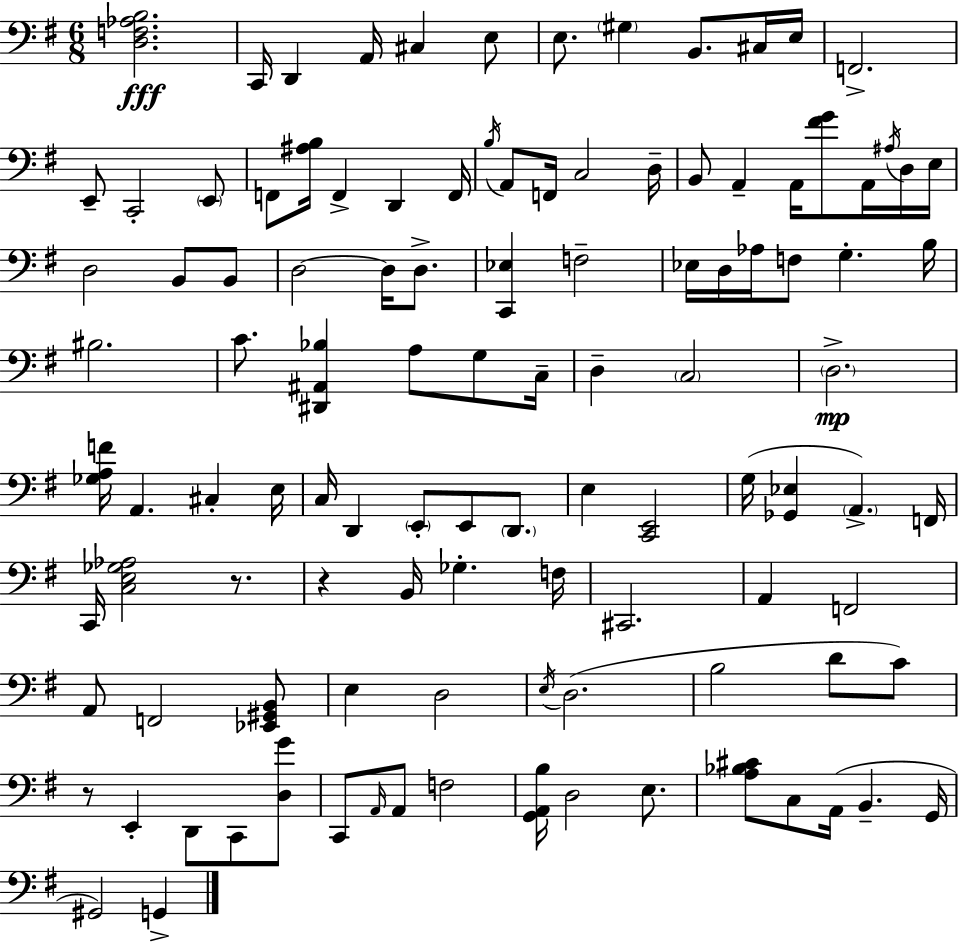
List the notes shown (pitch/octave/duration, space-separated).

[D3,F3,Ab3,B3]/h. C2/s D2/q A2/s C#3/q E3/e E3/e. G#3/q B2/e. C#3/s E3/s F2/h. E2/e C2/h E2/e F2/e [A#3,B3]/s F2/q D2/q F2/s {B3/s} A2/e F2/s C3/h D3/s B2/e A2/q A2/s [F#4,G4]/e A2/s {A#3/s} D3/s E3/s D3/h B2/e B2/e D3/h D3/s D3/e. [C2,Eb3]/q F3/h Eb3/s D3/s Ab3/s F3/e G3/q. B3/s B#3/h. C4/e. [D#2,A#2,Bb3]/q A3/e G3/e C3/s D3/q C3/h D3/h. [Gb3,A3,F4]/s A2/q. C#3/q E3/s C3/s D2/q E2/e E2/e D2/e. E3/q [C2,E2]/h G3/s [Gb2,Eb3]/q A2/q. F2/s C2/s [C3,E3,Gb3,Ab3]/h R/e. R/q B2/s Gb3/q. F3/s C#2/h. A2/q F2/h A2/e F2/h [Eb2,G#2,B2]/e E3/q D3/h {E3/s} D3/h. B3/h D4/e C4/e R/e E2/q D2/e C2/e [D3,G4]/e C2/e {A2/s} A2/e F3/h [G2,A2,B3]/s D3/h E3/e. [A3,Bb3,C#4]/e C3/e A2/s B2/q. G2/s G#2/h G2/q